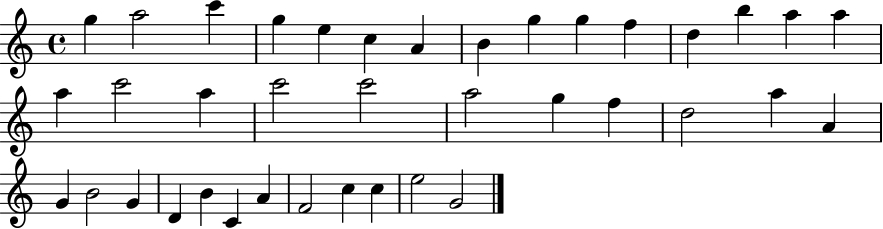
{
  \clef treble
  \time 4/4
  \defaultTimeSignature
  \key c \major
  g''4 a''2 c'''4 | g''4 e''4 c''4 a'4 | b'4 g''4 g''4 f''4 | d''4 b''4 a''4 a''4 | \break a''4 c'''2 a''4 | c'''2 c'''2 | a''2 g''4 f''4 | d''2 a''4 a'4 | \break g'4 b'2 g'4 | d'4 b'4 c'4 a'4 | f'2 c''4 c''4 | e''2 g'2 | \break \bar "|."
}